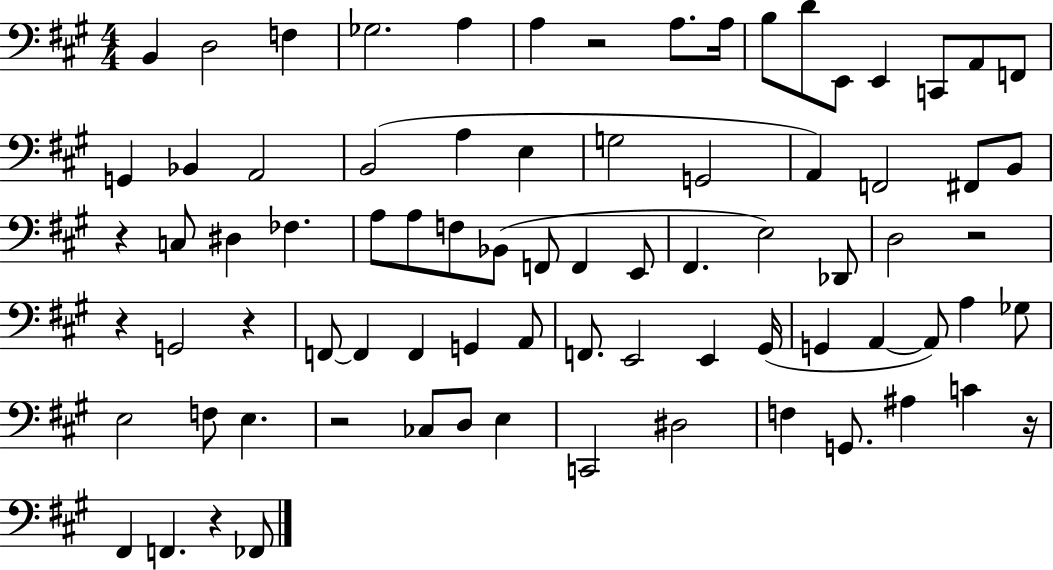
X:1
T:
M:4/4
L:1/8
K:A clef=bass
B,,2 D,4 =F,2 | _G,6 A,2 | A,2 z4 A,3/2 A,/2 | B, D E,, E,,2 =C,, A,, =F,, |
=G,,2 _B,,2 A,,4 | (B,,4 A,2 E,2 | =G,4 =G,,4 | A,,2) =F,,4 ^F,, B,, |
z2 =C, ^D,2 _F,3 | A, A, =F, (_B,, =F,, =F,,2 E,, | F,,3 E,4) _D,, | D,4 z4 |
z2 =G,,4 z2 | =F,,- =F,,2 =F,,2 =G,,2 A,, | =F,,3/2 E,,4 E,,2 (G,,/2 | =G,,2 A,,2- A,,) A,2 _G, |
E,4 =F, E,3 | z4 _C, D, E,2 | =C,,4 ^D,4 | =F,2 =G,,3/2 ^A,2 =C2 z/2 |
F,,2 =F,,3 z2 _F,, |]